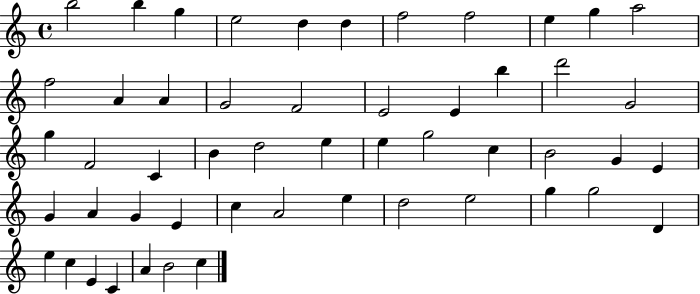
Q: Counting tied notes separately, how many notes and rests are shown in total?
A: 52